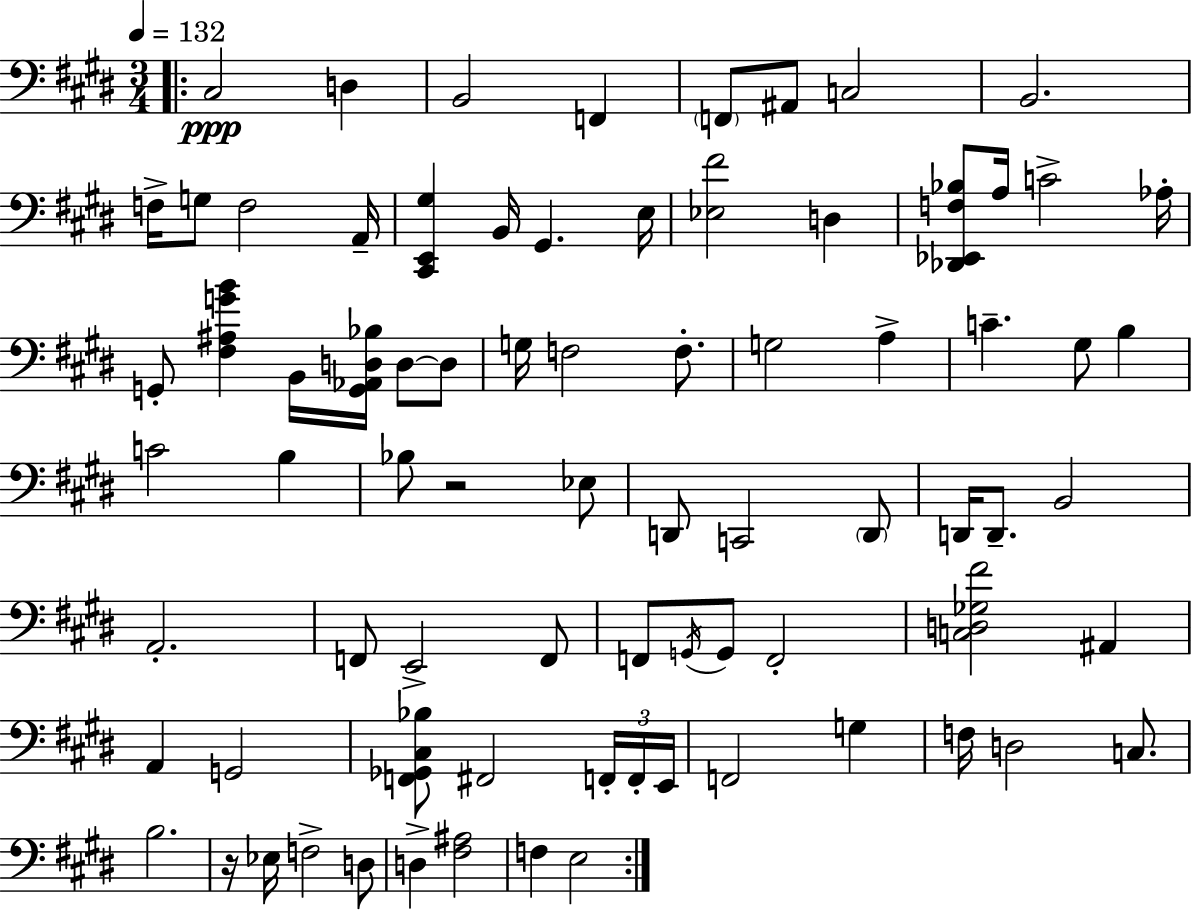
X:1
T:
M:3/4
L:1/8
Q:1/4=132
K:E clef=bass
|: !ppp!C,4 =D,2 | B,,4 =F,,2 | =F,, ^A,, =C,4 | B,,6 |
!accent!=F,/2 =G, =F,4 !tenuto!A,,/2 | [C,,E,,G,]2 B,,/2 G,,3 E,/2 | [_E,F]4 =D,2 | [_D,,_E,,=F,_B,] A,/2 !accent!=C4 ._A,/2 |
.=G,, [F,^A,=GB]2 B,,/2 [=G,,_A,,=D,_B,]/2 =D,- =D, | =G,/2 =F,4 .=F,3/2 | =G,4 !accent!A,2 | !tenuto!=C3 G, B,2 |
=C4 B,2 | _B, z4 _E, | =D,, =C,,4 =D,, | =D,,/2 !tenuto!=D,,3/2 B,,4 |
.A,,6 | =F,, !accent!E,,4 =F,, | =F,, {/=G,,/2} =G,, .=F,,4 | [=C,=D,_G,F]4 ^A,,2 |
A,,2 =G,,4 | [=F,,_G,,C,_B,] ^F,,4 (3.=F,,/2 .=F,,/2 E,,/2 | =F,,4 =G,2 | =F,/2 =D,4 =C,3/2 |
B,6 | z/2 _E,/2 !accent!=F,4 =D, | !accent!=D,2 [F,^A,]4 | =F,2 E,4 :|